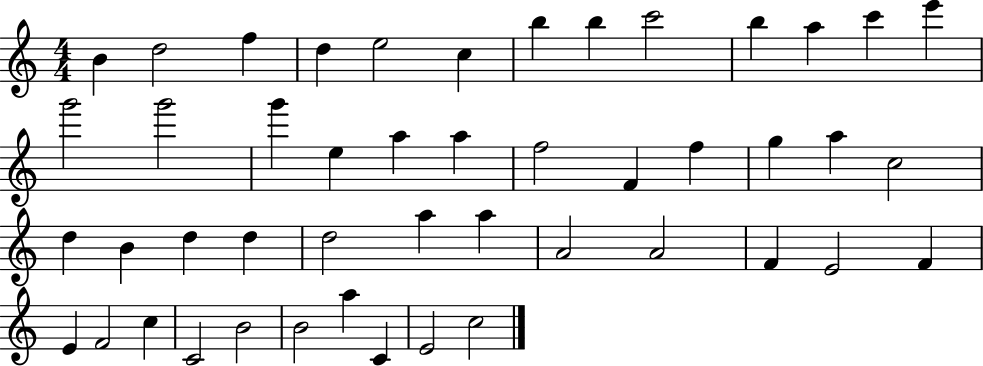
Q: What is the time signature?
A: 4/4